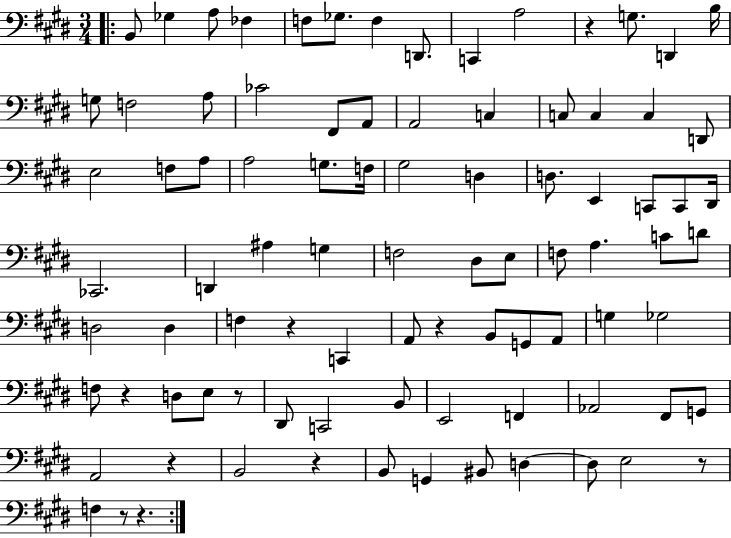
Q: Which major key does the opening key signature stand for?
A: E major